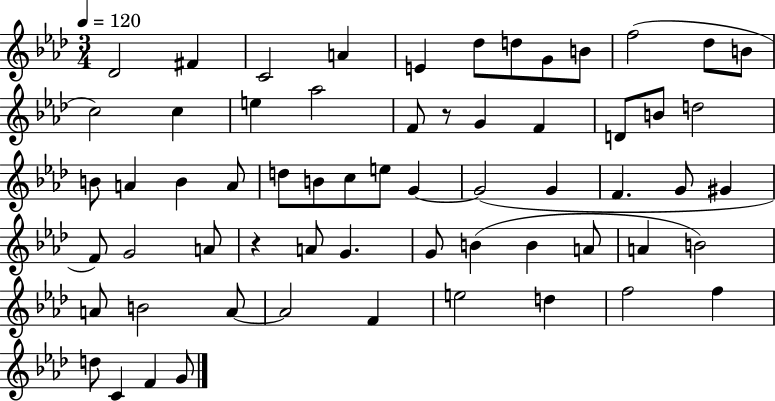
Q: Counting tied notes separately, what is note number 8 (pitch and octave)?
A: G4